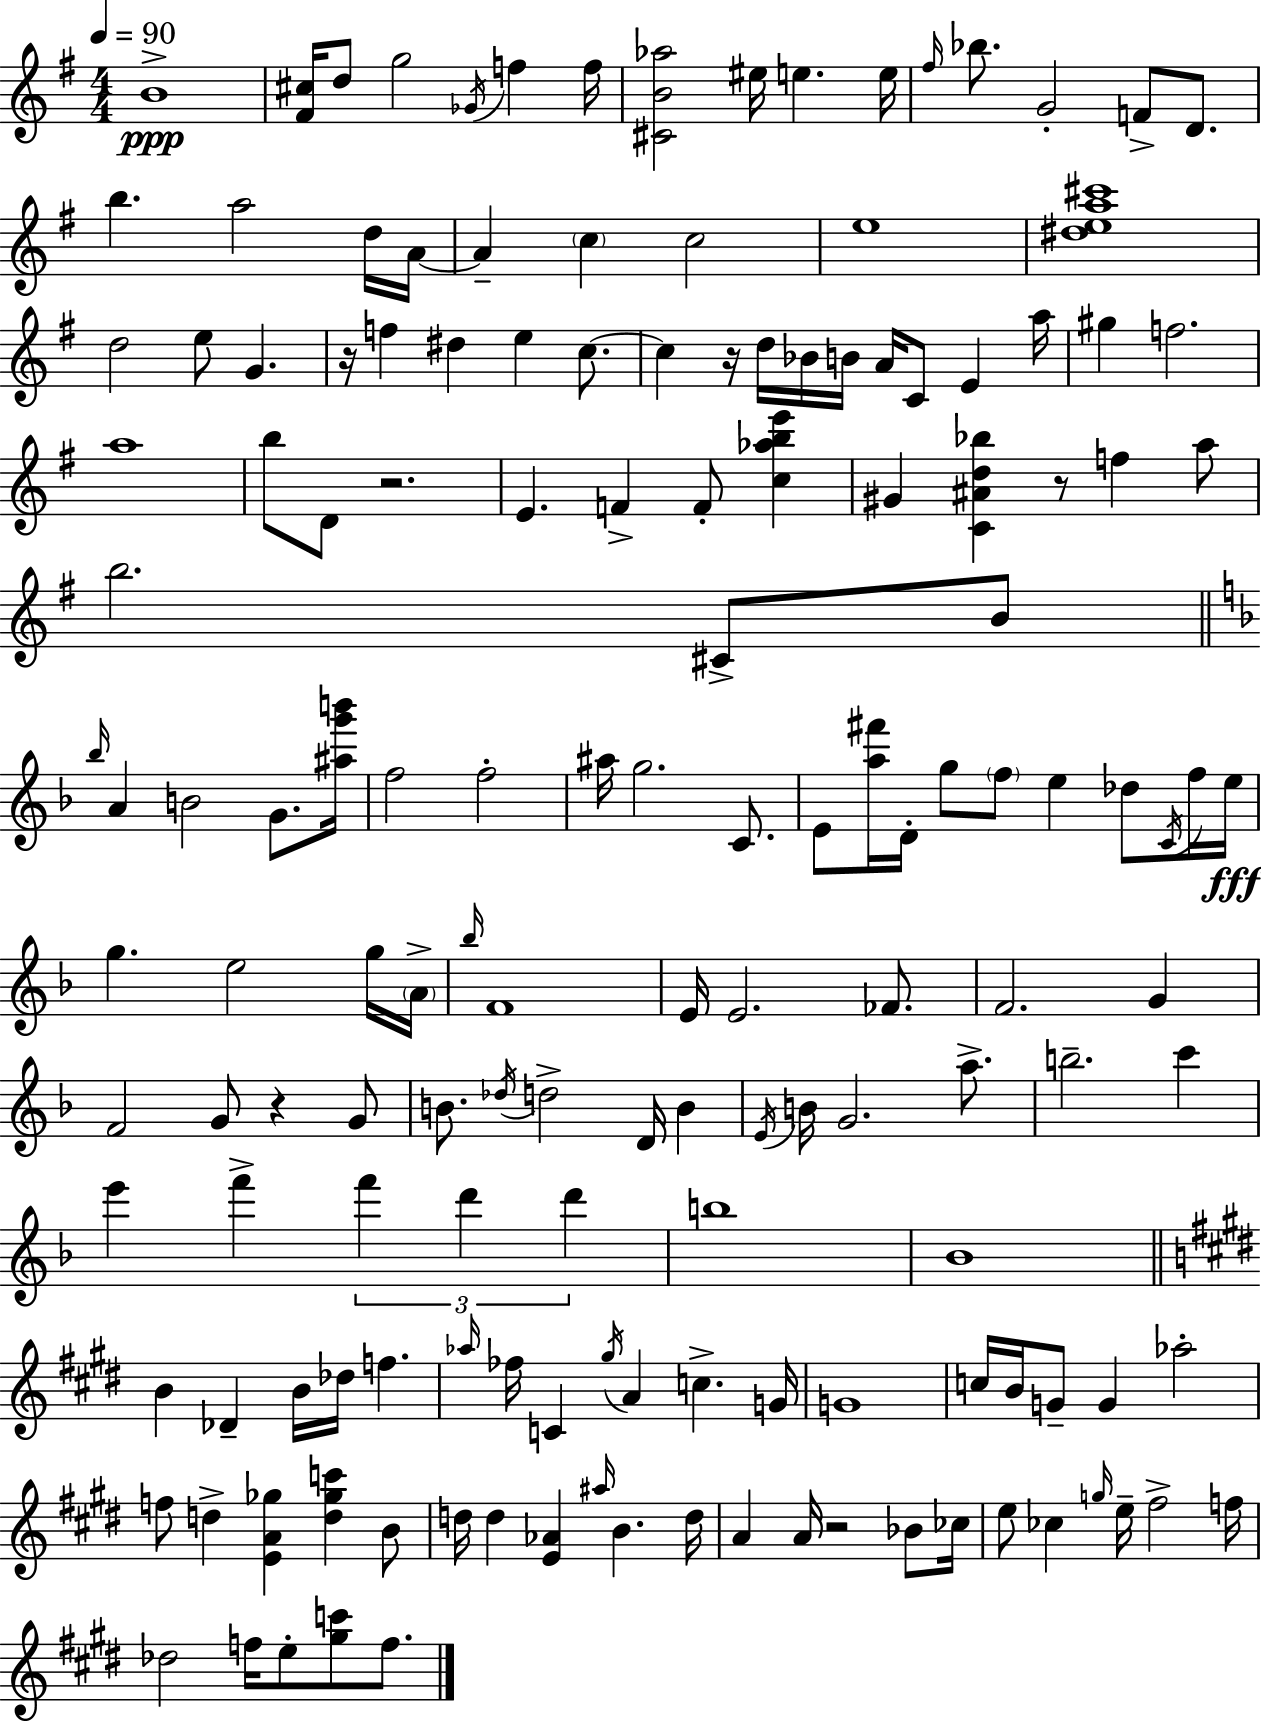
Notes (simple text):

B4/w [F#4,C#5]/s D5/e G5/h {Gb4/s} F5/q F5/s [C#4,B4,Ab5]/h E#5/s E5/q. E5/s {F#5/s} Bb5/e. G4/h F4/e D4/e. B5/q. A5/h D5/s A4/s A4/q C5/q C5/h E5/w [D#5,E5,A5,C#6]/w D5/h E5/e G4/q. R/s F5/q D#5/q E5/q C5/e. C5/q R/s D5/s Bb4/s B4/s A4/s C4/e E4/q A5/s G#5/q F5/h. A5/w B5/e D4/e R/h. E4/q. F4/q F4/e [C5,Ab5,B5,E6]/q G#4/q [C4,A#4,D5,Bb5]/q R/e F5/q A5/e B5/h. C#4/e B4/e {Bb5/s} A4/q B4/h G4/e. [A#5,G6,B6]/s F5/h F5/h A#5/s G5/h. C4/e. E4/e [A5,F#6]/s D4/s G5/e F5/e E5/q Db5/e {C4/s} F5/s E5/s G5/q. E5/h G5/s A4/s {Bb5/s} F4/w E4/s E4/h. Fb4/e. F4/h. G4/q F4/h G4/e R/q G4/e B4/e. {Db5/s} D5/h D4/s B4/q {E4/s} B4/s G4/h. A5/e. B5/h. C6/q E6/q F6/q 3(F6/q D6/q D6/q) B5/w Bb4/w B4/q Db4/q B4/s Db5/s F5/q. {Ab5/s} Fb5/s C4/q {G#5/s} A4/q C5/q. G4/s G4/w C5/s B4/s G4/e G4/q Ab5/h F5/e D5/q [E4,A4,Gb5]/q [D5,Gb5,C6]/q B4/e D5/s D5/q [E4,Ab4]/q {A#5/s} B4/q. D5/s A4/q A4/s R/h Bb4/e Cb5/s E5/e Cb5/q {G5/s} E5/s F#5/h F5/s Db5/h F5/s E5/e [G#5,C6]/e F5/e.